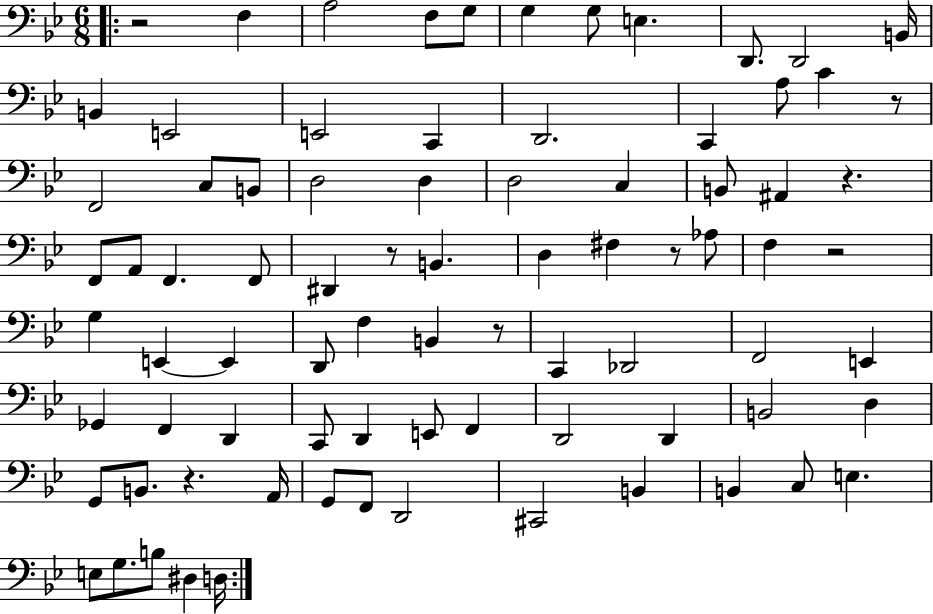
R/h F3/q A3/h F3/e G3/e G3/q G3/e E3/q. D2/e. D2/h B2/s B2/q E2/h E2/h C2/q D2/h. C2/q A3/e C4/q R/e F2/h C3/e B2/e D3/h D3/q D3/h C3/q B2/e A#2/q R/q. F2/e A2/e F2/q. F2/e D#2/q R/e B2/q. D3/q F#3/q R/e Ab3/e F3/q R/h G3/q E2/q E2/q D2/e F3/q B2/q R/e C2/q Db2/h F2/h E2/q Gb2/q F2/q D2/q C2/e D2/q E2/e F2/q D2/h D2/q B2/h D3/q G2/e B2/e. R/q. A2/s G2/e F2/e D2/h C#2/h B2/q B2/q C3/e E3/q. E3/e G3/e. B3/e D#3/q D3/s